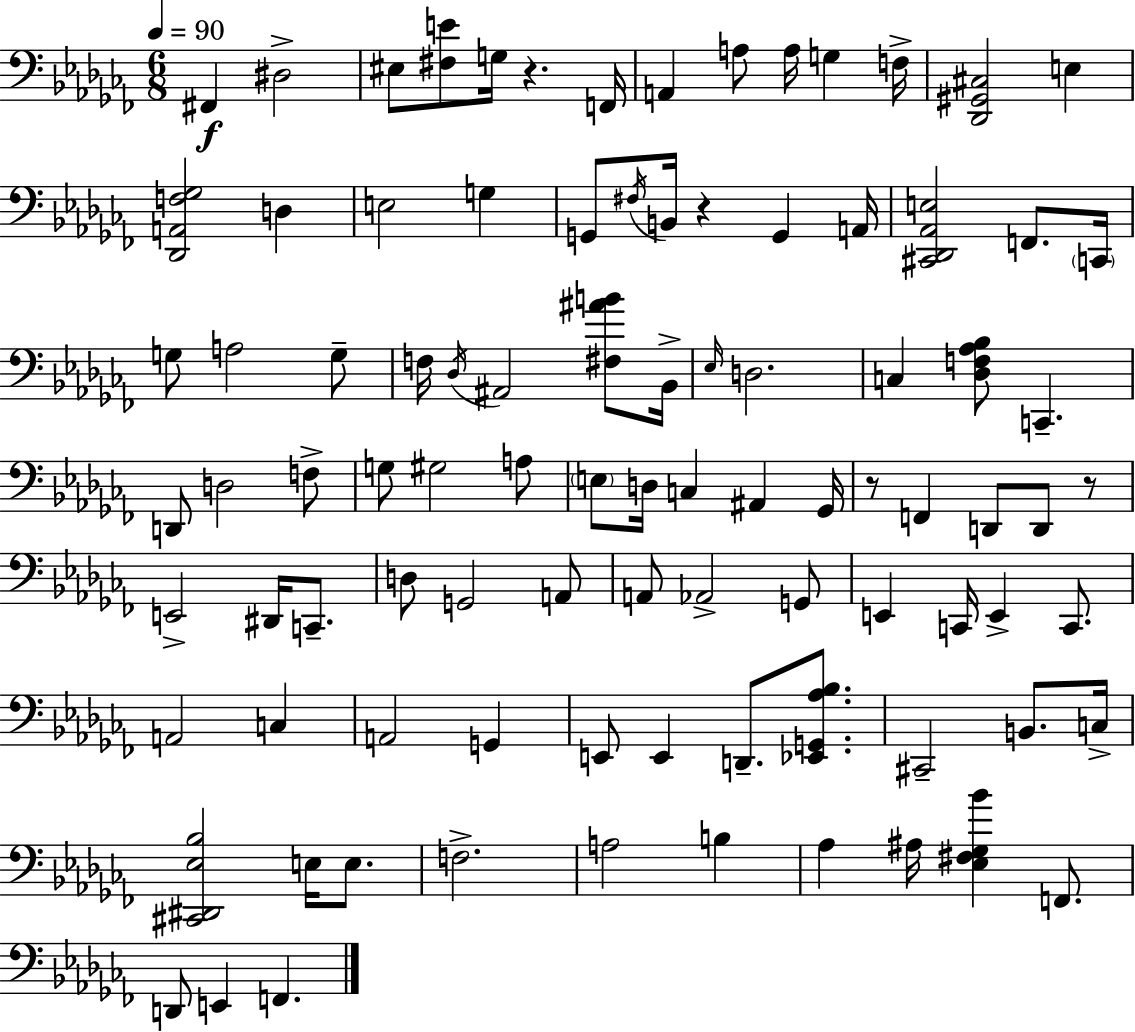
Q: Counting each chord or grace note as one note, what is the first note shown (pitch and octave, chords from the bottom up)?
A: F#2